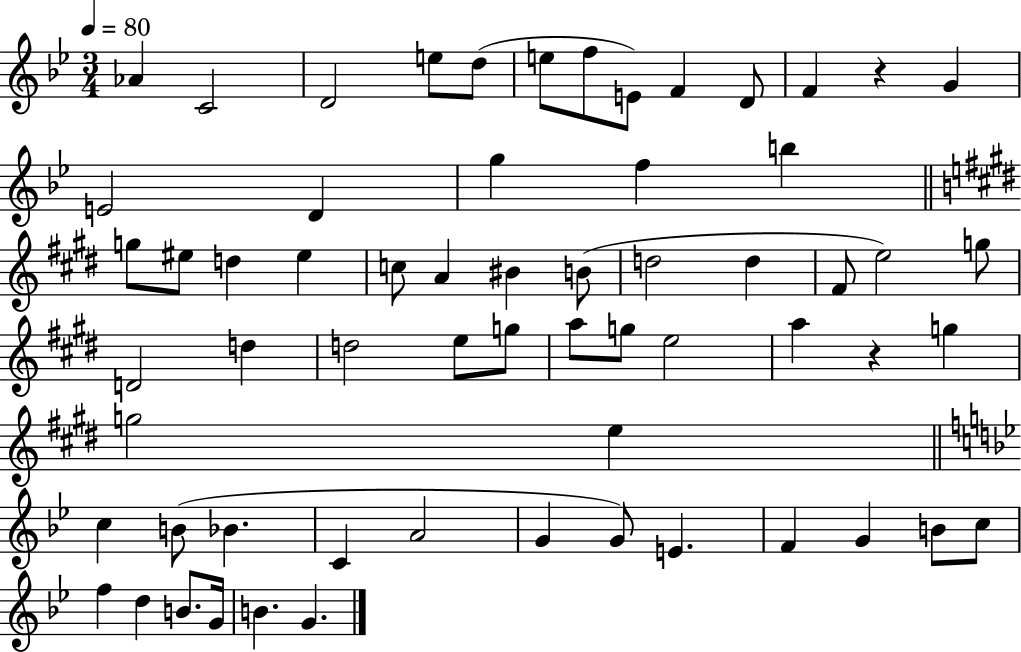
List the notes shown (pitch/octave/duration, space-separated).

Ab4/q C4/h D4/h E5/e D5/e E5/e F5/e E4/e F4/q D4/e F4/q R/q G4/q E4/h D4/q G5/q F5/q B5/q G5/e E#5/e D5/q E#5/q C5/e A4/q B#4/q B4/e D5/h D5/q F#4/e E5/h G5/e D4/h D5/q D5/h E5/e G5/e A5/e G5/e E5/h A5/q R/q G5/q G5/h E5/q C5/q B4/e Bb4/q. C4/q A4/h G4/q G4/e E4/q. F4/q G4/q B4/e C5/e F5/q D5/q B4/e. G4/s B4/q. G4/q.